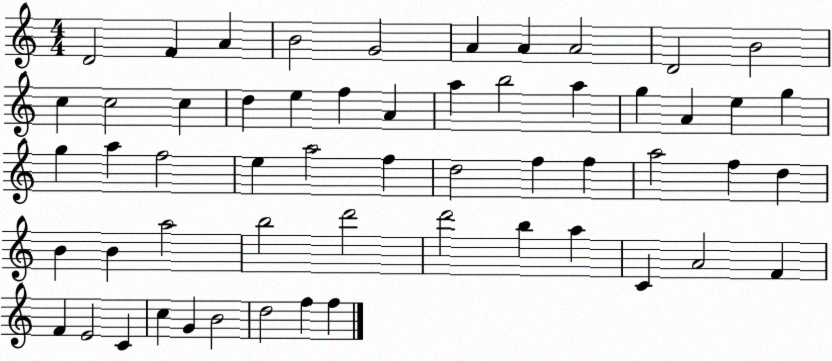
X:1
T:
M:4/4
L:1/8
K:C
D4 F2 A2 | B4 G4 | A2 A2 A4 | D4 B4 |
c2 c4 c2 | d2 e2 f2 A2 | a2 b4 a2 | g2 A2 e2 g2 |
g2 a2 f4 | e2 a4 f2 | d4 f2 f2 | a4 f2 d2 |
B2 B2 a4 | b4 d'4 | d'4 b2 a2 | C2 A4 F2 |
F2 E4 C2 | c2 G2 B4 | d4 f2 f2 |]